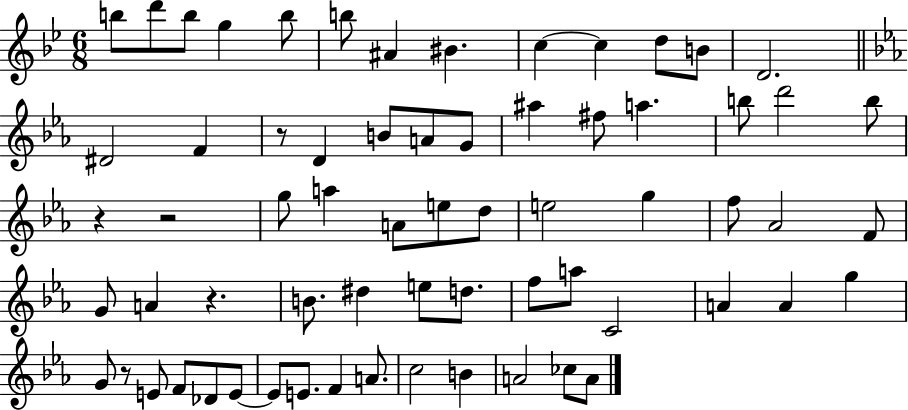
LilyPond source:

{
  \clef treble
  \numericTimeSignature
  \time 6/8
  \key bes \major
  b''8 d'''8 b''8 g''4 b''8 | b''8 ais'4 bis'4. | c''4~ c''4 d''8 b'8 | d'2. | \break \bar "||" \break \key c \minor dis'2 f'4 | r8 d'4 b'8 a'8 g'8 | ais''4 fis''8 a''4. | b''8 d'''2 b''8 | \break r4 r2 | g''8 a''4 a'8 e''8 d''8 | e''2 g''4 | f''8 aes'2 f'8 | \break g'8 a'4 r4. | b'8. dis''4 e''8 d''8. | f''8 a''8 c'2 | a'4 a'4 g''4 | \break g'8 r8 e'8 f'8 des'8 e'8~ | e'8 e'8. f'4 a'8. | c''2 b'4 | a'2 ces''8 a'8 | \break \bar "|."
}